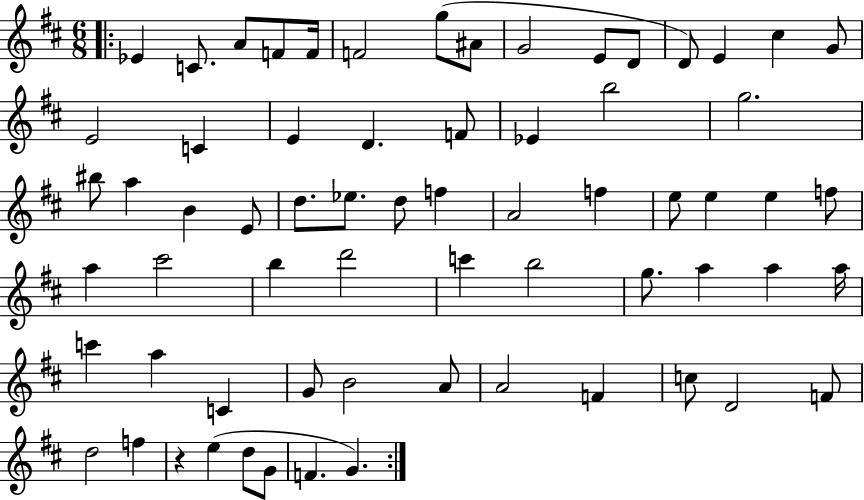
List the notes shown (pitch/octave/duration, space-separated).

Eb4/q C4/e. A4/e F4/e F4/s F4/h G5/e A#4/e G4/h E4/e D4/e D4/e E4/q C#5/q G4/e E4/h C4/q E4/q D4/q. F4/e Eb4/q B5/h G5/h. B#5/e A5/q B4/q E4/e D5/e. Eb5/e. D5/e F5/q A4/h F5/q E5/e E5/q E5/q F5/e A5/q C#6/h B5/q D6/h C6/q B5/h G5/e. A5/q A5/q A5/s C6/q A5/q C4/q G4/e B4/h A4/e A4/h F4/q C5/e D4/h F4/e D5/h F5/q R/q E5/q D5/e G4/e F4/q. G4/q.